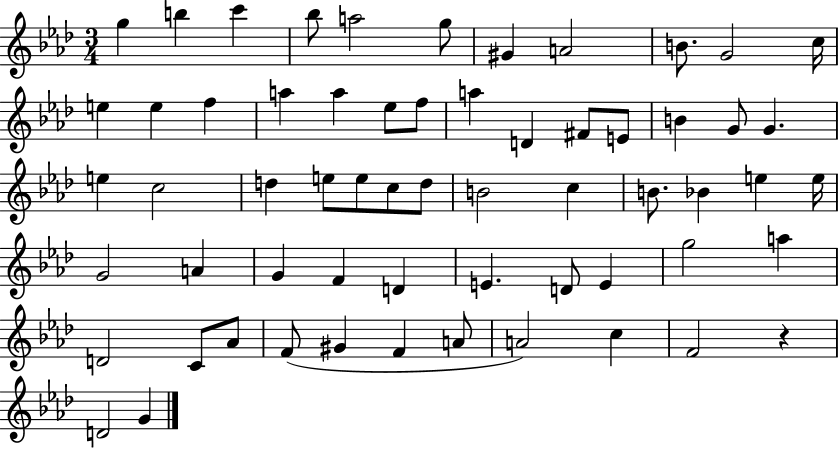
{
  \clef treble
  \numericTimeSignature
  \time 3/4
  \key aes \major
  g''4 b''4 c'''4 | bes''8 a''2 g''8 | gis'4 a'2 | b'8. g'2 c''16 | \break e''4 e''4 f''4 | a''4 a''4 ees''8 f''8 | a''4 d'4 fis'8 e'8 | b'4 g'8 g'4. | \break e''4 c''2 | d''4 e''8 e''8 c''8 d''8 | b'2 c''4 | b'8. bes'4 e''4 e''16 | \break g'2 a'4 | g'4 f'4 d'4 | e'4. d'8 e'4 | g''2 a''4 | \break d'2 c'8 aes'8 | f'8( gis'4 f'4 a'8 | a'2) c''4 | f'2 r4 | \break d'2 g'4 | \bar "|."
}